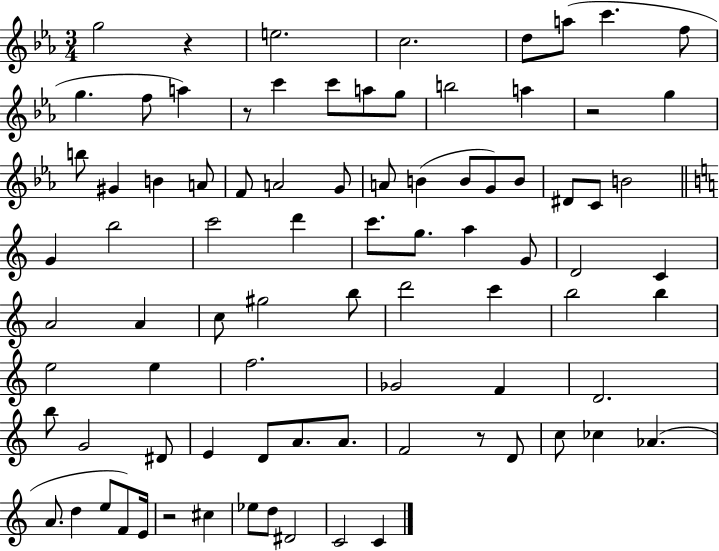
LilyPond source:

{
  \clef treble
  \numericTimeSignature
  \time 3/4
  \key ees \major
  g''2 r4 | e''2. | c''2. | d''8 a''8( c'''4. f''8 | \break g''4. f''8 a''4) | r8 c'''4 c'''8 a''8 g''8 | b''2 a''4 | r2 g''4 | \break b''8 gis'4 b'4 a'8 | f'8 a'2 g'8 | a'8 b'4( b'8 g'8) b'8 | dis'8 c'8 b'2 | \break \bar "||" \break \key a \minor g'4 b''2 | c'''2 d'''4 | c'''8. g''8. a''4 g'8 | d'2 c'4 | \break a'2 a'4 | c''8 gis''2 b''8 | d'''2 c'''4 | b''2 b''4 | \break e''2 e''4 | f''2. | ges'2 f'4 | d'2. | \break b''8 g'2 dis'8 | e'4 d'8 a'8. a'8. | f'2 r8 d'8 | c''8 ces''4 aes'4.( | \break a'8. d''4 e''8 f'8) e'16 | r2 cis''4 | ees''8 d''8 dis'2 | c'2 c'4 | \break \bar "|."
}